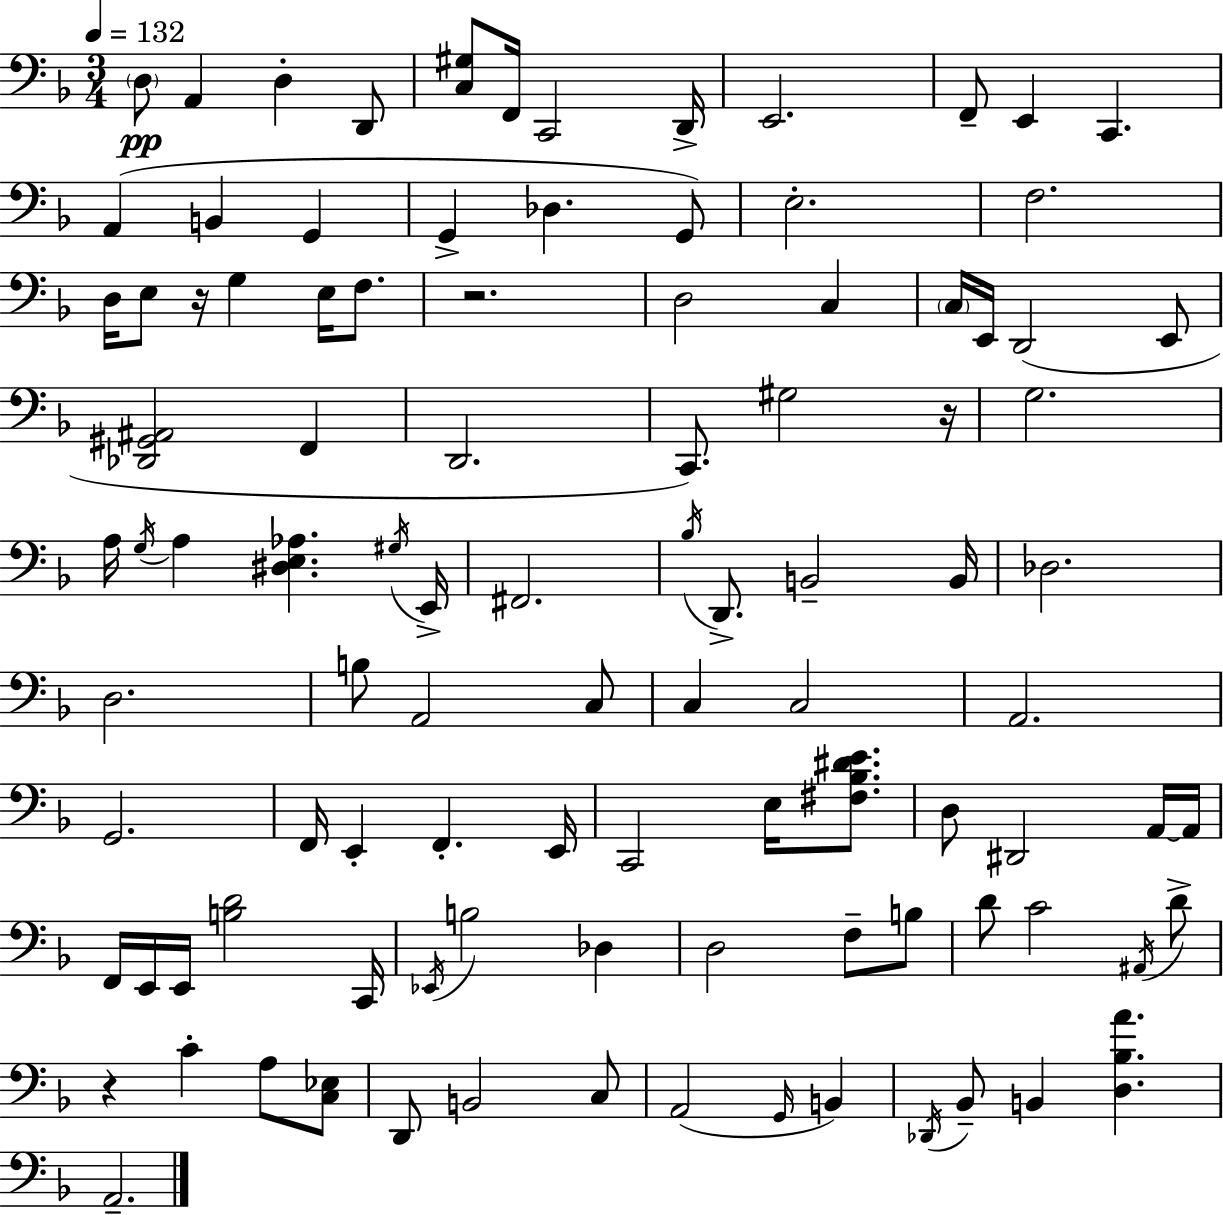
{
  \clef bass
  \numericTimeSignature
  \time 3/4
  \key f \major
  \tempo 4 = 132
  \parenthesize d8\pp a,4 d4-. d,8 | <c gis>8 f,16 c,2 d,16-> | e,2. | f,8-- e,4 c,4. | \break a,4( b,4 g,4 | g,4-> des4. g,8) | e2.-. | f2. | \break d16 e8 r16 g4 e16 f8. | r2. | d2 c4 | \parenthesize c16 e,16 d,2( e,8 | \break <des, gis, ais,>2 f,4 | d,2. | c,8.) gis2 r16 | g2. | \break a16 \acciaccatura { g16 } a4 <dis e aes>4. \acciaccatura { gis16 } e,16-> | fis,2. | \acciaccatura { bes16 } d,8.-> b,2-- b,16 | des2. | \break d2. | b8 a,2 c8 | c4 c2 | a,2. | \break g,2. | f,16 e,4-. f,4.-. e,16 | c,2 e16 <fis bes dis' e'>8. | d8 dis,2 a,16~ a,16 | \break f,16 e,16 e,16 <b d'>2 c,16 | \acciaccatura { ees,16 } b2 des4 | d2 f8-- b8 | d'8 c'2 \acciaccatura { ais,16 } d'8-> | \break r4 c'4-. a8 <c ees>8 | d,8 b,2 c8 | a,2( \grace { g,16 } b,4) | \acciaccatura { des,16 } bes,8-- b,4 <d bes a'>4. | \break a,2.-- | \bar "|."
}